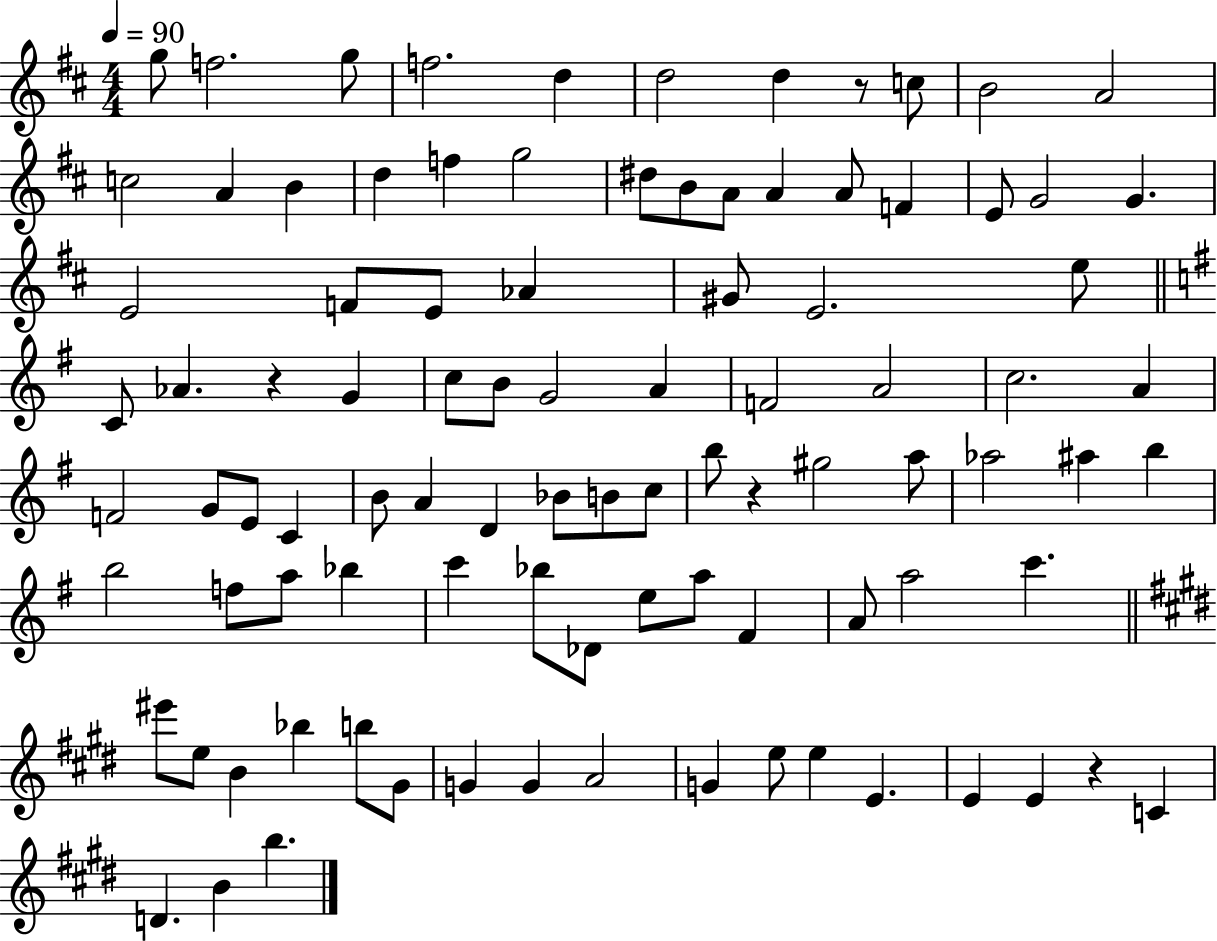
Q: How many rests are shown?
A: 4